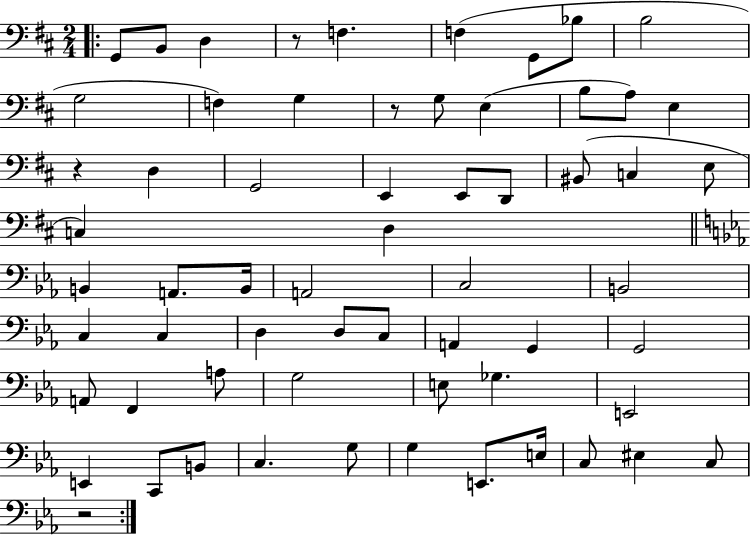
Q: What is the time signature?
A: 2/4